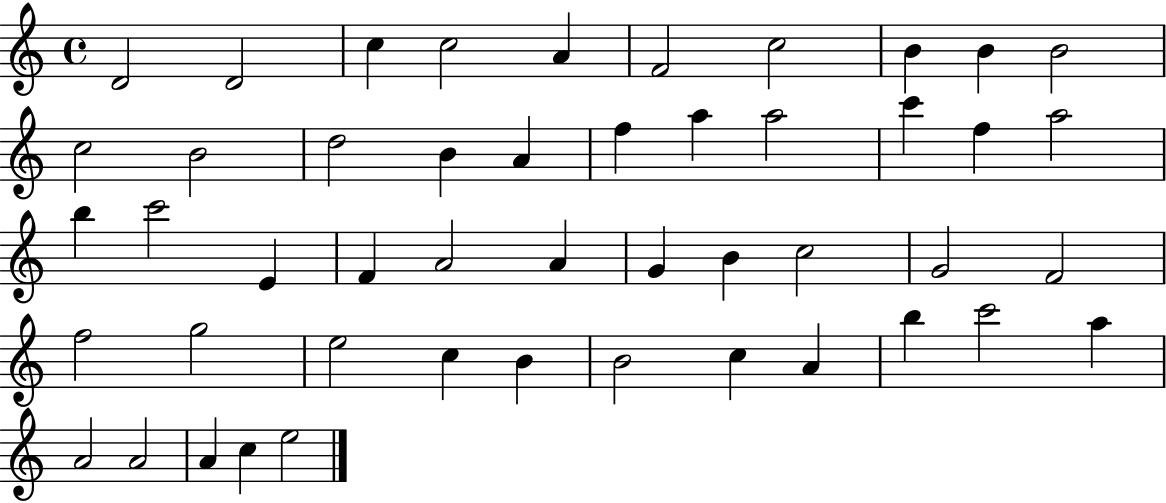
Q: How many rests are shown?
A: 0